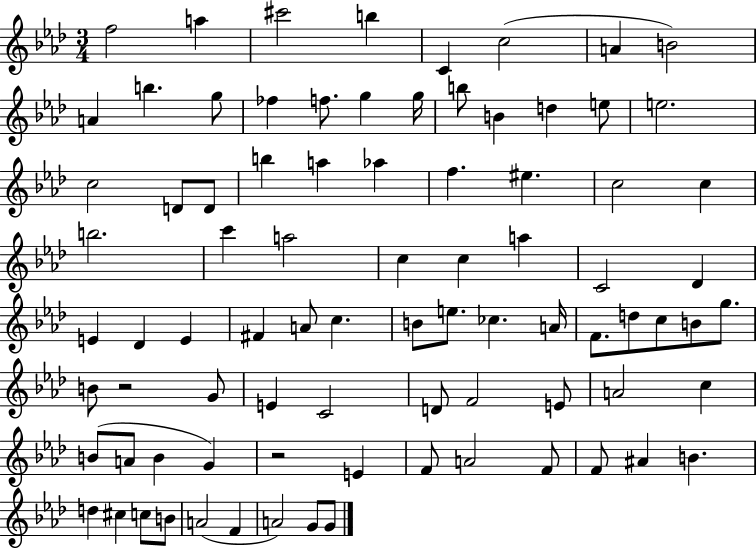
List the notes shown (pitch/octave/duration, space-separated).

F5/h A5/q C#6/h B5/q C4/q C5/h A4/q B4/h A4/q B5/q. G5/e Fb5/q F5/e. G5/q G5/s B5/e B4/q D5/q E5/e E5/h. C5/h D4/e D4/e B5/q A5/q Ab5/q F5/q. E#5/q. C5/h C5/q B5/h. C6/q A5/h C5/q C5/q A5/q C4/h Db4/q E4/q Db4/q E4/q F#4/q A4/e C5/q. B4/e E5/e. Cb5/q. A4/s F4/e. D5/e C5/e B4/e G5/e. B4/e R/h G4/e E4/q C4/h D4/e F4/h E4/e A4/h C5/q B4/e A4/e B4/q G4/q R/h E4/q F4/e A4/h F4/e F4/e A#4/q B4/q. D5/q C#5/q C5/e B4/e A4/h F4/q A4/h G4/e G4/e